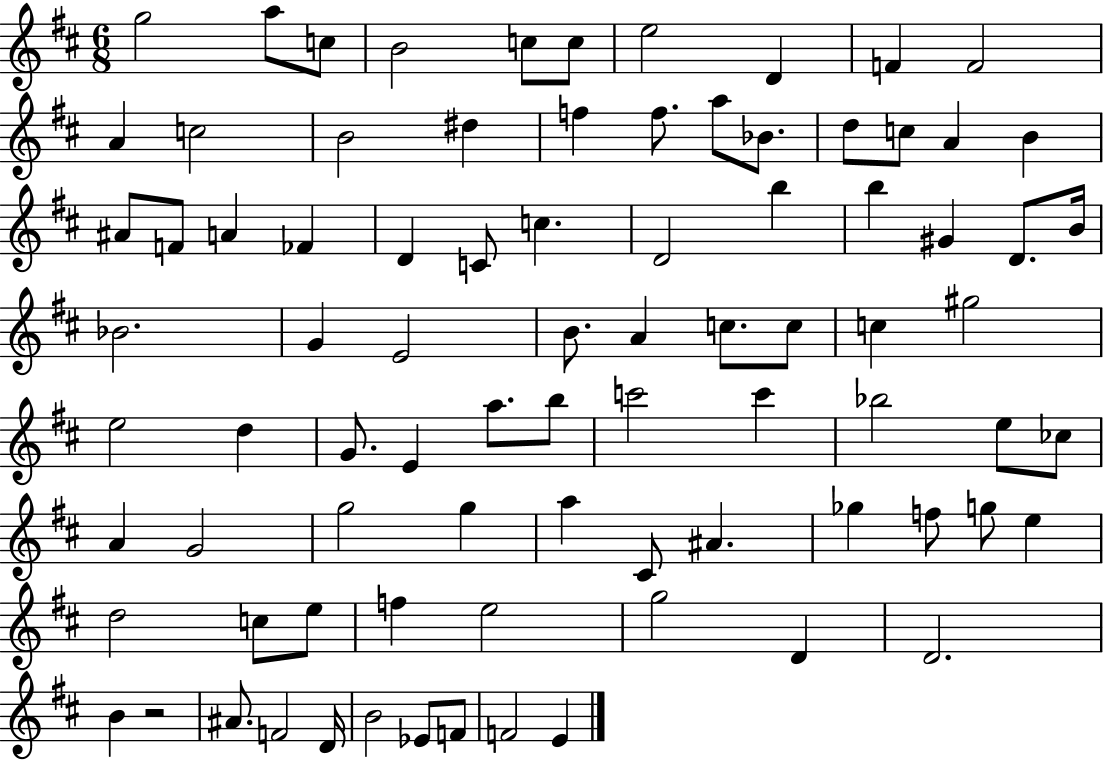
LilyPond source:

{
  \clef treble
  \numericTimeSignature
  \time 6/8
  \key d \major
  g''2 a''8 c''8 | b'2 c''8 c''8 | e''2 d'4 | f'4 f'2 | \break a'4 c''2 | b'2 dis''4 | f''4 f''8. a''8 bes'8. | d''8 c''8 a'4 b'4 | \break ais'8 f'8 a'4 fes'4 | d'4 c'8 c''4. | d'2 b''4 | b''4 gis'4 d'8. b'16 | \break bes'2. | g'4 e'2 | b'8. a'4 c''8. c''8 | c''4 gis''2 | \break e''2 d''4 | g'8. e'4 a''8. b''8 | c'''2 c'''4 | bes''2 e''8 ces''8 | \break a'4 g'2 | g''2 g''4 | a''4 cis'8 ais'4. | ges''4 f''8 g''8 e''4 | \break d''2 c''8 e''8 | f''4 e''2 | g''2 d'4 | d'2. | \break b'4 r2 | ais'8. f'2 d'16 | b'2 ees'8 f'8 | f'2 e'4 | \break \bar "|."
}